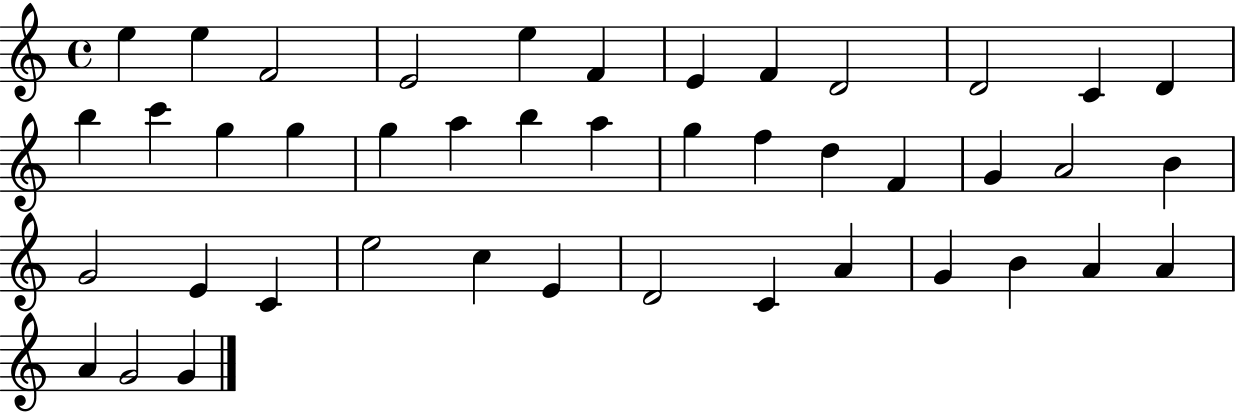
X:1
T:
M:C
L:1/8
K:C
e2 e2 F4 | E4 e2 F2 | E2 F2 D4 | D4 C2 D2 |
b2 c'2 g2 g2 | g2 a2 b2 a2 | g2 f2 d2 F2 | G2 A4 B2 |
G4 E2 C2 | e4 c2 E2 | D4 C2 A2 | G2 B2 A2 A2 |
A2 G4 G2 |]